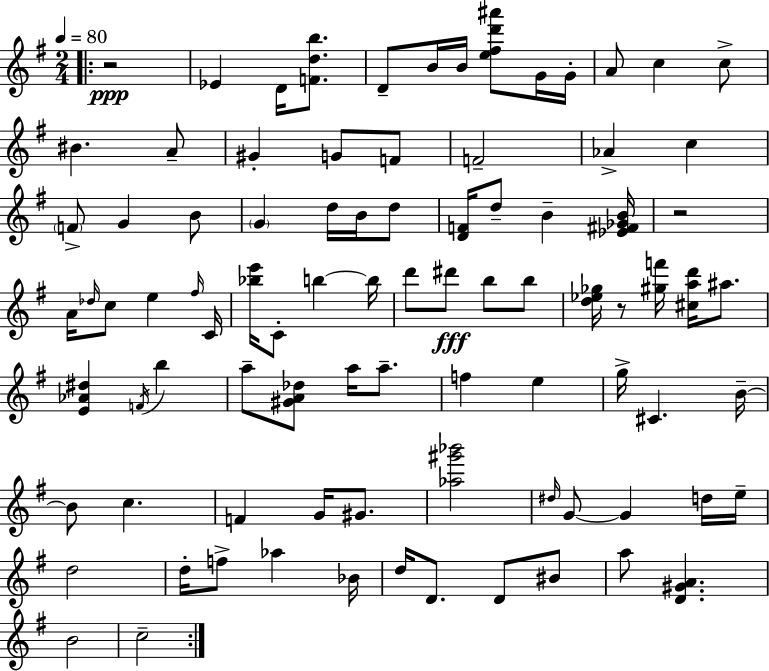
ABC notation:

X:1
T:
M:2/4
L:1/8
Q:1/4=80
K:Em
|: !ppp!z4 | _E2 D/2 [=Fdb]3/2 | !tenuto!D B/2 B/2 [efd'^a'] G/2 .G/2 | A c2 !accent!c |
^B3 !tenuto!A | .^G2 =G =F | !tenuto!=F4 | !accent!_A2 c2 |
!accent!=F G2 B | G2 d/2 B/2 d | [D=F]/2 !tenuto!d !tenuto!B2 [_E^F_GB]/2 | z4 |
A/2 {_d/2} c e2 {f/2} C/2 | [_be']/2 .C =b2- =b/2 | d' !fff!^d' b b | [d_e_g]/2 z [^g=f']/2 [^cad']/2 ^a3/2 |
[E_A^d]2 {/=F/2} b2 | !tenuto!a [^GA_d] a/2 !tenuto!a3/2 | =f2 e2 | !accent!g/2 ^C3 !tenuto!B/2- |
B c3 | =F2 G/2 ^G3/2 | [_a^g'_b']4 | {^d/2} G- G2 =d/2 !tenuto!e/2 |
d4 | .d/2 !accent!=f _a2 _B/2 | d/2 D3/2 D ^B | a [D^GA]3 |
B4 | !tenuto!c4 :|